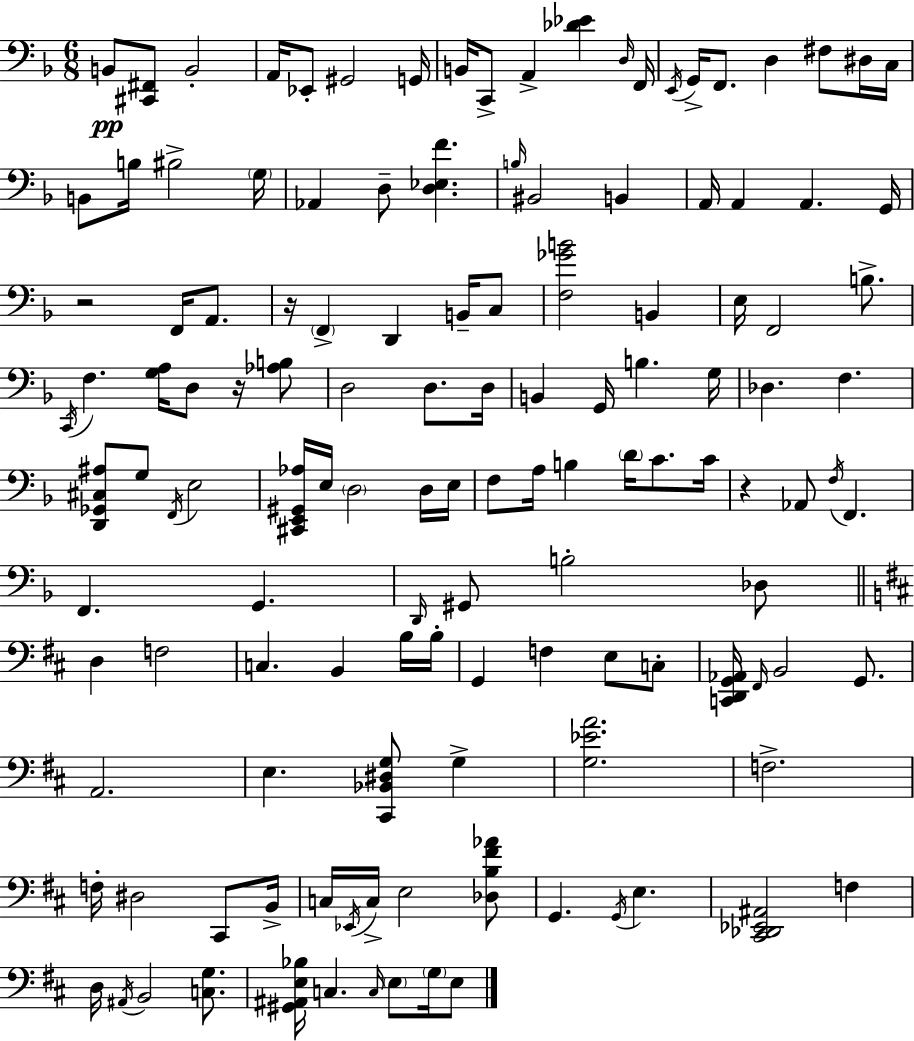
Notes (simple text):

B2/e [C#2,F#2]/e B2/h A2/s Eb2/e G#2/h G2/s B2/s C2/e A2/q [Db4,Eb4]/q {D3/s} F2/s {E2/s} G2/s F2/e. D3/q F#3/e D#3/s C3/s B2/e B3/s B#3/h G3/s Ab2/q D3/e [D3,Eb3,F4]/q. {B3/s} B#2/h B2/q A2/s A2/q A2/q. G2/s R/h F2/s A2/e. R/s F2/q D2/q B2/s C3/e [F3,Gb4,B4]/h B2/q E3/s F2/h B3/e. {C2/s} F3/q. [G3,A3]/s D3/e R/s [Ab3,B3]/e D3/h D3/e. D3/s B2/q G2/s B3/q. G3/s Db3/q. F3/q. [D2,Gb2,C#3,A#3]/e G3/e {F2/s} E3/h [C#2,E2,G#2,Ab3]/s E3/s D3/h D3/s E3/s F3/e A3/s B3/q D4/s C4/e. C4/s R/q Ab2/e {F3/s} F2/q. F2/q. G2/q. {D2/s} G#2/e B3/h Db3/e D3/q F3/h C3/q. B2/q B3/s B3/s G2/q F3/q E3/e C3/e [C2,D2,G2,Ab2]/s {F#2/s} B2/h G2/e. A2/h. E3/q. [C#2,Bb2,D#3,G3]/e G3/q [G3,Eb4,A4]/h. F3/h. F3/s D#3/h C#2/e B2/s C3/s {Eb2/s} C3/s E3/h [Db3,B3,F#4,Ab4]/e G2/q. {G2/s} E3/q. [C#2,Db2,Eb2,A#2]/h F3/q D3/s {A#2/s} B2/h [C3,G3]/e. [G#2,A#2,E3,Bb3]/s C3/q. {C3/s} E3/e G3/s E3/e